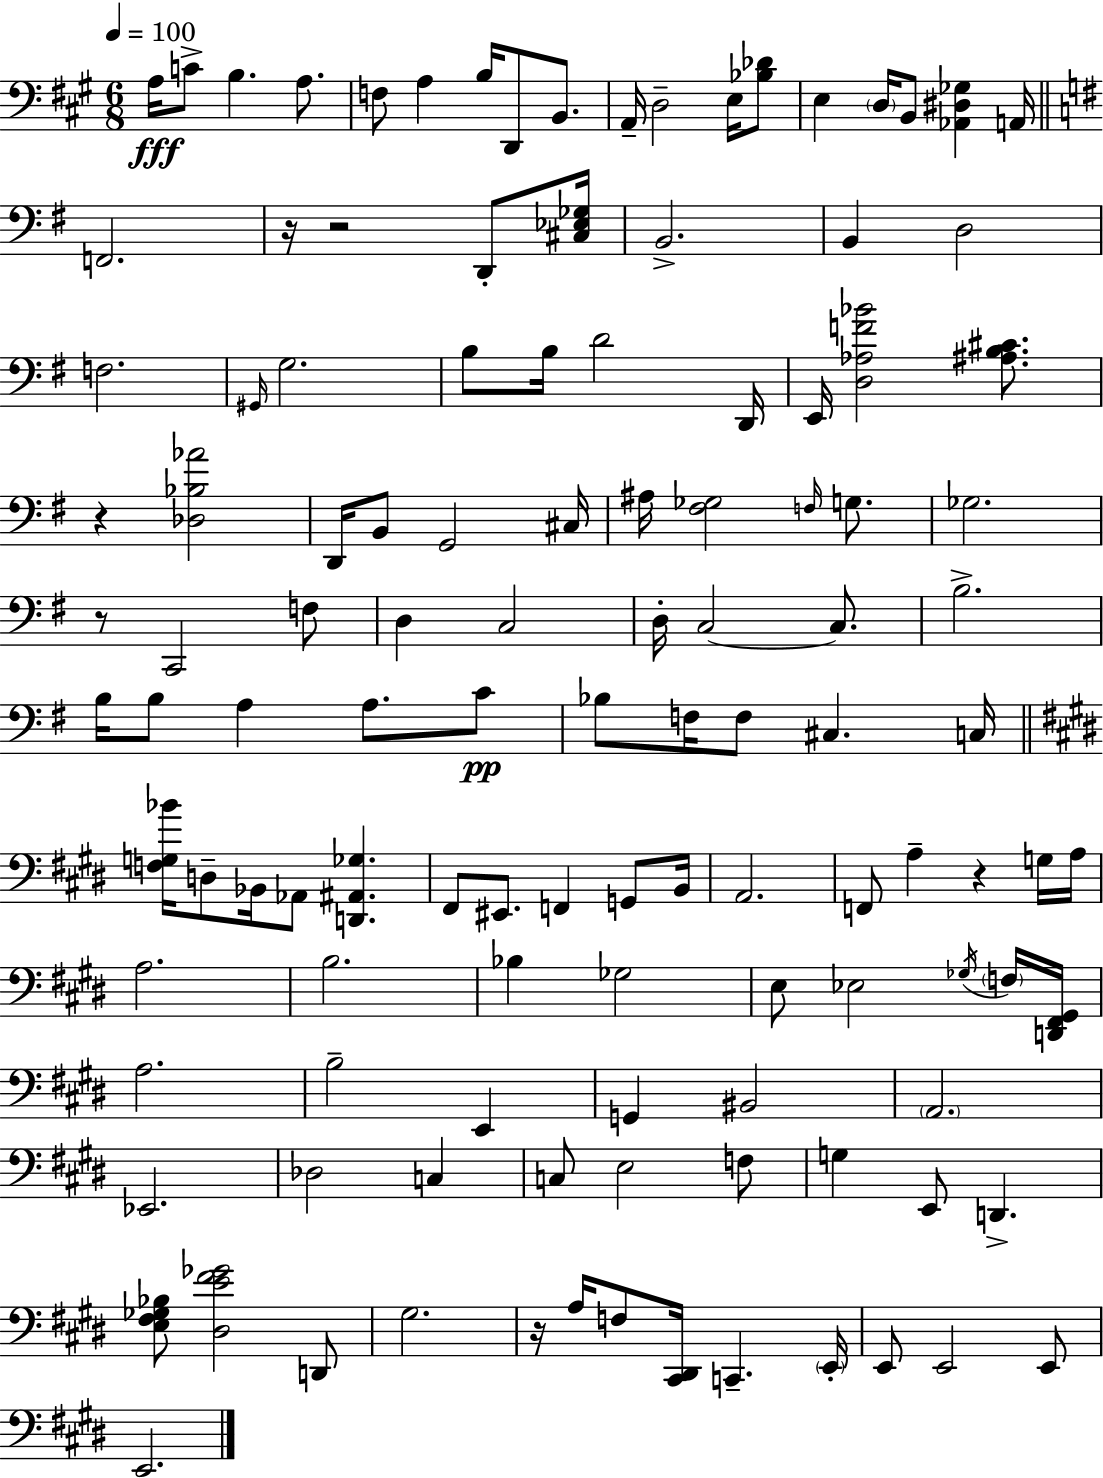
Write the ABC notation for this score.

X:1
T:
M:6/8
L:1/8
Q:1/4=100
K:A clef=bass
!fff!A,/2 !accent!=C B,3 A,3/2 | =F, A,2 B,/2 D,, B,,3/2 | !tenuto!A,,/2 !tenuto!D,4 E,/2 [_B,_D] | E,2 D,/2 B,, [_A,,^D,_G,]2 =A,,/2 ||
K:G clef=bass
=F,,6 | z/2 z4 .D,, [^C,_E,_G,]/2 | !accent!B,,6 | B,,2 D,4 |
=F,6 | {^G,,/2} =G,6 | B, B,/2 D4 D,,/2 | E,,/2 [D,_A,=F_B]4 [^A,=B,^C]3/2 |
z2 [_D,_B,_A]4 | D,,/2 B,, G,,4 ^C,/2 | ^A,/2 [F,_G,]4 {=F,/2} =G,3/2 | _G,6 |
z C,,4 =F, | D,2 C,4 | .D,/2 C,4- C,3/2 | !accent!B,6 |
B,/2 B, A,2 A,3/2 !pp!C | _B, =F,/2 =F, ^C,3 =C,/2 ||
K:E clef=bass
[=F,=G,_B]/2 !tenuto!=D, _B,,/2 _A,, [=D,,^A,,_G,]3 | F,, ^E,,3/2 =F,,2 =G,, B,,/2 | A,,6 | =F,, !tenuto!A,2 z2 =G,/2 A,/2 |
A,6 | B,6 | _B,2 _G,4 | E, _E,4 {/_G,/2} =F,/2 [=D,,^F,,^G,,]/2 |
A,6 | !tenuto!B,4 E,,2 | =G,,2 ^B,,4 | A,,6 |
_E,,6 | _D,4 =C,2 | =C, E,4 =F, | =G,2 E,, !accent!=D,,3 |
[E,F,_G,_B,] [D,EF_G]4 =D,, | G,6 | z/2 A,/2 =F, [C,,D,,]/2 !tenuto!=C,,3 .E,,/2 | E,, E,,4 E,, |
E,,6 |]